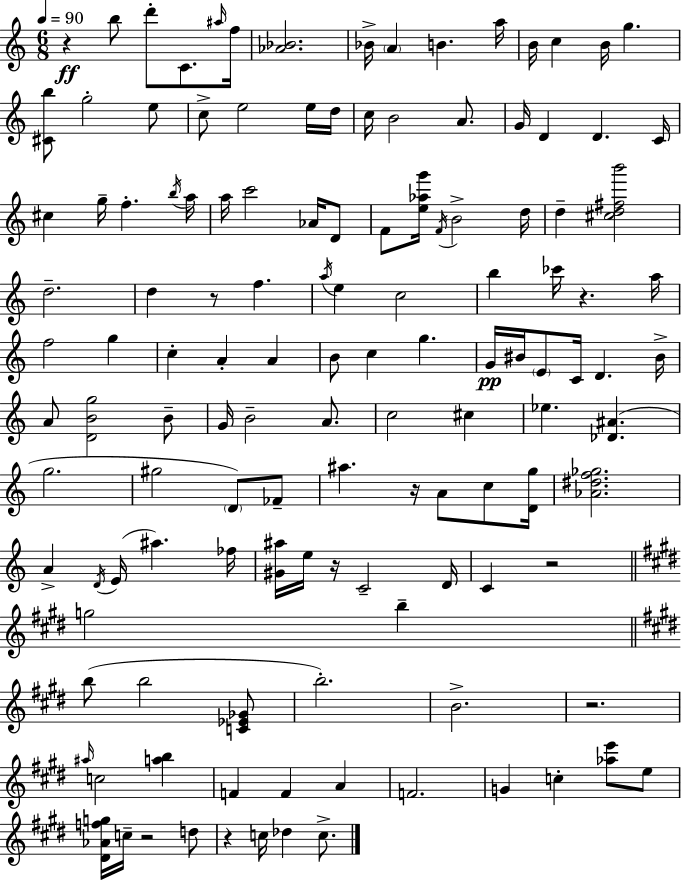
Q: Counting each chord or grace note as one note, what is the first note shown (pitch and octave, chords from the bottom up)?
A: B5